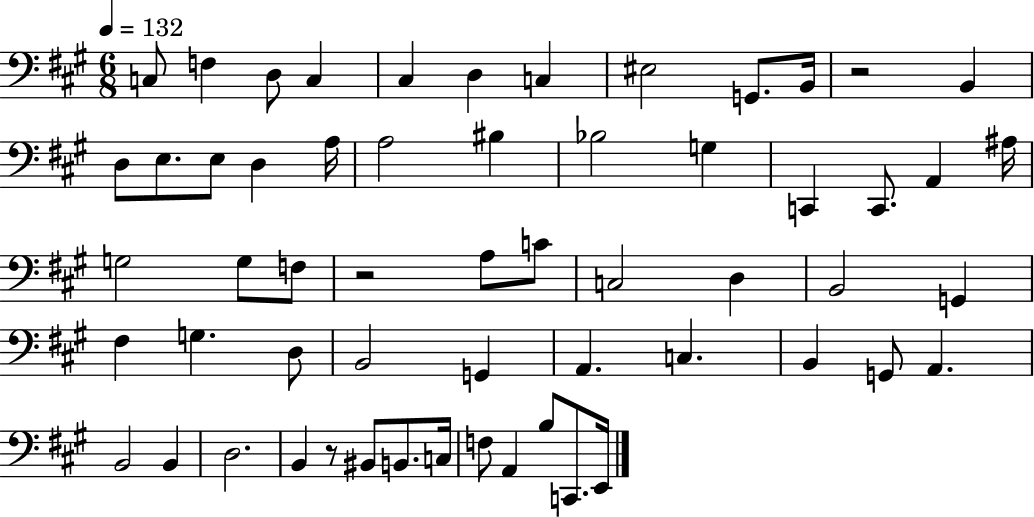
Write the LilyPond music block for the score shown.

{
  \clef bass
  \numericTimeSignature
  \time 6/8
  \key a \major
  \tempo 4 = 132
  c8 f4 d8 c4 | cis4 d4 c4 | eis2 g,8. b,16 | r2 b,4 | \break d8 e8. e8 d4 a16 | a2 bis4 | bes2 g4 | c,4 c,8. a,4 ais16 | \break g2 g8 f8 | r2 a8 c'8 | c2 d4 | b,2 g,4 | \break fis4 g4. d8 | b,2 g,4 | a,4. c4. | b,4 g,8 a,4. | \break b,2 b,4 | d2. | b,4 r8 bis,8 b,8. c16 | f8 a,4 b8 c,8. e,16 | \break \bar "|."
}